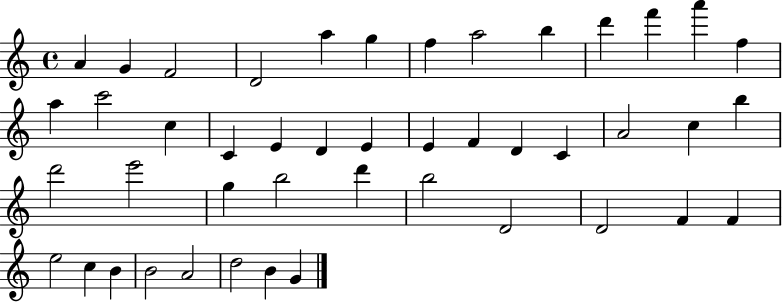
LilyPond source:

{
  \clef treble
  \time 4/4
  \defaultTimeSignature
  \key c \major
  a'4 g'4 f'2 | d'2 a''4 g''4 | f''4 a''2 b''4 | d'''4 f'''4 a'''4 f''4 | \break a''4 c'''2 c''4 | c'4 e'4 d'4 e'4 | e'4 f'4 d'4 c'4 | a'2 c''4 b''4 | \break d'''2 e'''2 | g''4 b''2 d'''4 | b''2 d'2 | d'2 f'4 f'4 | \break e''2 c''4 b'4 | b'2 a'2 | d''2 b'4 g'4 | \bar "|."
}